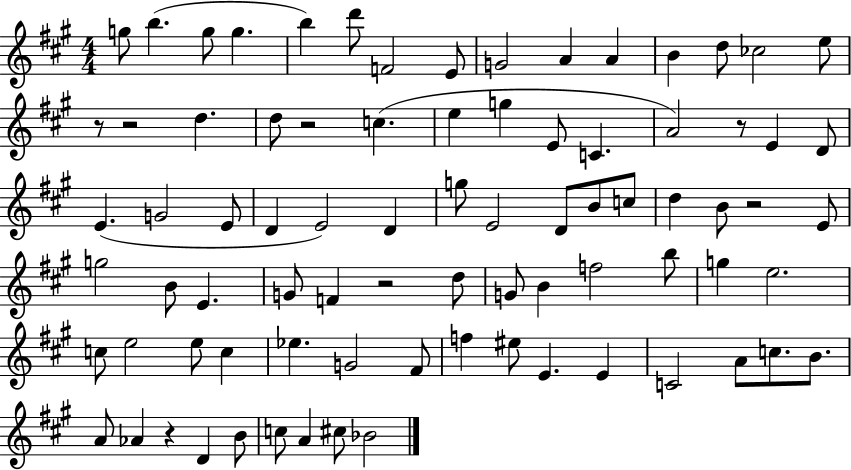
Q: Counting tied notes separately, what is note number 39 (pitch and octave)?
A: E4